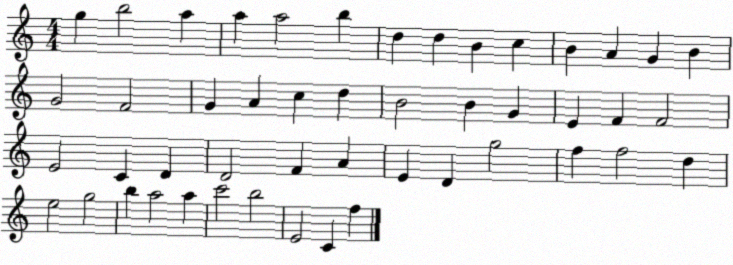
X:1
T:
M:4/4
L:1/8
K:C
g2 b4 a2 | a2 a4 b2 | d2 d2 B2 c2 | B2 A2 G2 B2 |
G4 F4 | G2 A2 c2 d2 | B4 B2 G2 | E2 F2 F4 |
E4 C2 D2 | D4 F2 A2 | E2 D2 g4 | f2 f4 d2 |
e4 g4 | b2 a4 a2 | c'4 b4 | E4 C2 f2 |]